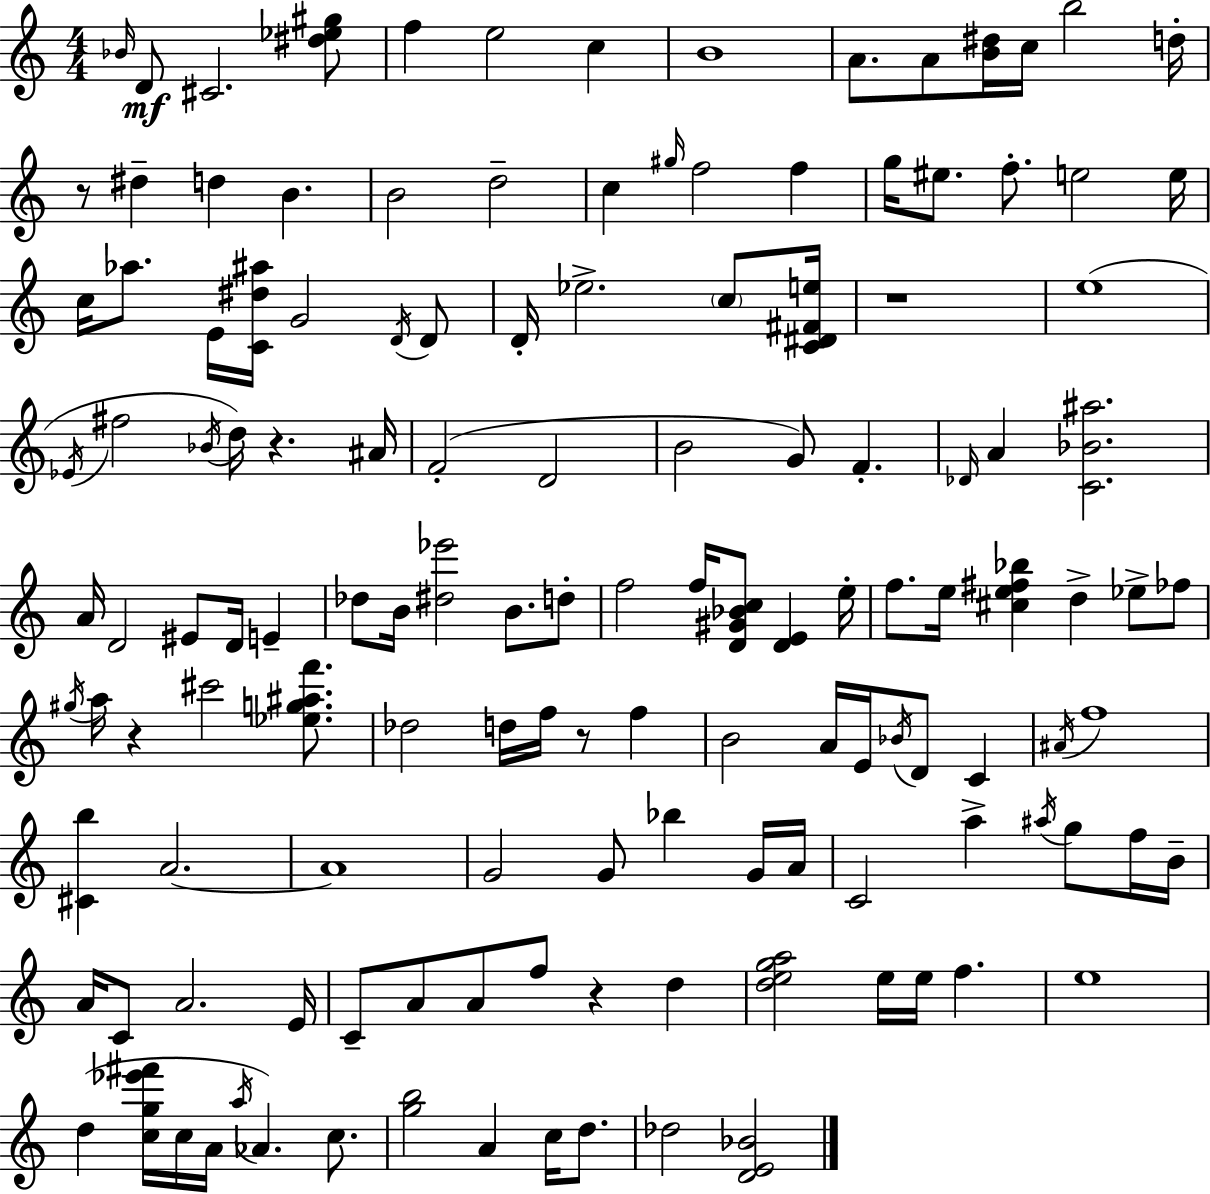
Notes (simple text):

{Bb4/s} D4/e C#4/h. [D#5,Eb5,G#5]/e F5/q E5/h C5/q B4/w A4/e. A4/e [B4,D#5]/s C5/s B5/h D5/s R/e D#5/q D5/q B4/q. B4/h D5/h C5/q {G#5/s} F5/h F5/q G5/s E#5/e. F5/e. E5/h E5/s C5/s Ab5/e. E4/s [C4,D#5,A#5]/s G4/h {D4/s} D4/e D4/s Eb5/h. C5/e [C4,D#4,F#4,E5]/s R/w E5/w {Eb4/s} F#5/h {Bb4/s} D5/s R/q. A#4/s F4/h D4/h B4/h G4/e F4/q. {Db4/s} A4/q [C4,Bb4,A#5]/h. A4/s D4/h E#4/e D4/s E4/q Db5/e B4/s [D#5,Eb6]/h B4/e. D5/e F5/h F5/s [D4,G#4,Bb4,C5]/e [D4,E4]/q E5/s F5/e. E5/s [C#5,E5,F#5,Bb5]/q D5/q Eb5/e Fb5/e {G#5/s} A5/s R/q C#6/h [Eb5,G5,A#5,F6]/e. Db5/h D5/s F5/s R/e F5/q B4/h A4/s E4/s {Bb4/s} D4/e C4/q {A#4/s} F5/w [C#4,B5]/q A4/h. A4/w G4/h G4/e Bb5/q G4/s A4/s C4/h A5/q {A#5/s} G5/e F5/s B4/s A4/s C4/e A4/h. E4/s C4/e A4/e A4/e F5/e R/q D5/q [D5,E5,G5,A5]/h E5/s E5/s F5/q. E5/w D5/q [C5,G5,Eb6,F#6]/s C5/s A4/s {A5/s} Ab4/q. C5/e. [G5,B5]/h A4/q C5/s D5/e. Db5/h [D4,E4,Bb4]/h